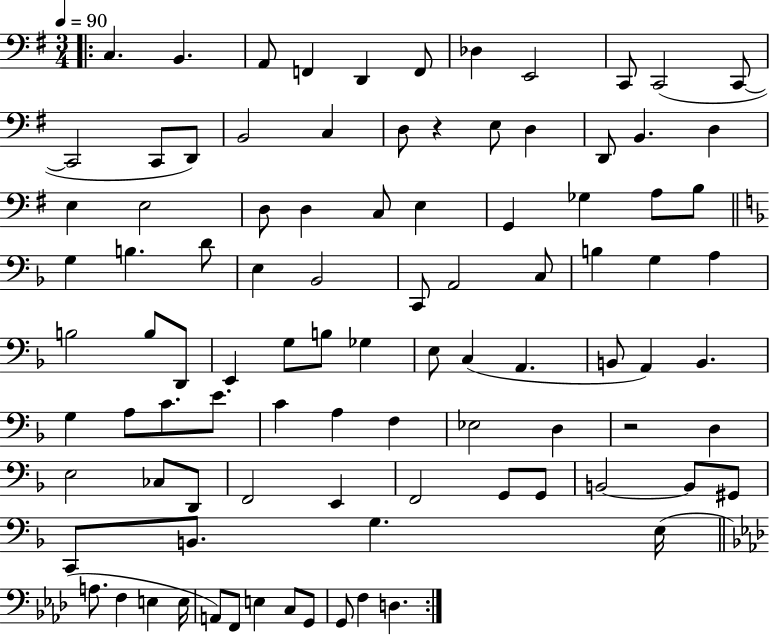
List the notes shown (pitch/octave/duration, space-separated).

C3/q. B2/q. A2/e F2/q D2/q F2/e Db3/q E2/h C2/e C2/h C2/e C2/h C2/e D2/e B2/h C3/q D3/e R/q E3/e D3/q D2/e B2/q. D3/q E3/q E3/h D3/e D3/q C3/e E3/q G2/q Gb3/q A3/e B3/e G3/q B3/q. D4/e E3/q Bb2/h C2/e A2/h C3/e B3/q G3/q A3/q B3/h B3/e D2/e E2/q G3/e B3/e Gb3/q E3/e C3/q A2/q. B2/e A2/q B2/q. G3/q A3/e C4/e. E4/e. C4/q A3/q F3/q Eb3/h D3/q R/h D3/q E3/h Cb3/e D2/e F2/h E2/q F2/h G2/e G2/e B2/h B2/e G#2/e C2/e B2/e. G3/q. E3/s A3/e. F3/q E3/q E3/s A2/e F2/e E3/q C3/e G2/e G2/e F3/q D3/q.